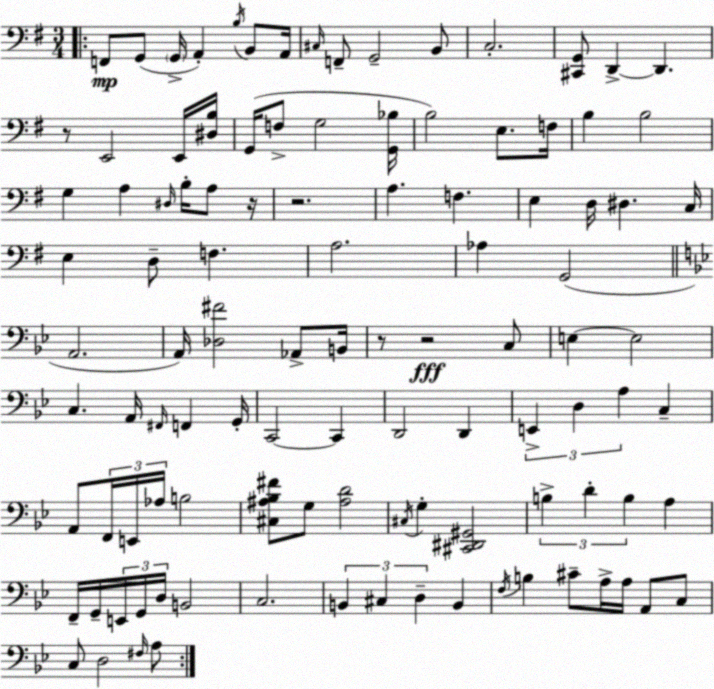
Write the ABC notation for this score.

X:1
T:
M:3/4
L:1/8
K:Em clef=bass
|: !mp!=F,, (G,, !accent!G,,/2 .A,,2) {/B,/2} B,, A,,/2 | {^C,/2} !tenuto!=F,, !tenuto!G,,4 B,, | .C,6 | [^C,,G,,] !accent!D,,2- D,,3 |
z E,,4 E,,/2 [^D,B,]/2 | (G,,/2 !accent!=F, G,4 [G,,_B,]/2 | B,4) E,3/2 =F,/2 | B,2 B,4 |
G,2 A,2 {^D,/2} .B,/2 A, z/2 | z6 | A,3 =F,3 | E,2 D,/2 ^D,3 C,/2 |
E,2 !tenuto!D, =F,3 | A,6 | _A,2 (G,,4 ||
K:Bb clef=bass
A,,6 | A,,/2) [_D,^F]4 !accent!_A,, =B,,/2 | z !fff!z4 C, | =E,2- =E,4 |
C,3 A,,/2 {^F,,/2} =F,,2 .G,,/2 | C,,4- C,,2 | D,,4 D,,2 | (3!accent!=E,,2 D,2 A,2 !tenuto!C,2 |
A,, (3F,,/2 =E,,/2 _A,/2 =B,4 | [^C,^A,B,^F] G, [^A,D]4 | {/^C,/2} .G,2 [^C,,^D,,^G,,]4 | (3!accent!=B,2 .D2 =B,2 A,2 |
!tenuto!F,,/2 !tenuto!G,,/2 (3=E,,/2 G,,/2 D,/2 =B,,4 | C,6 | (3=B,,2 ^C,2 !tenuto!D,2 =B,,2 | {/F,/2} =B,2 !tenuto!^C !accent!A,/2 A,/2 A,, =C, |
C, D,4 {^F,/2} A, :|